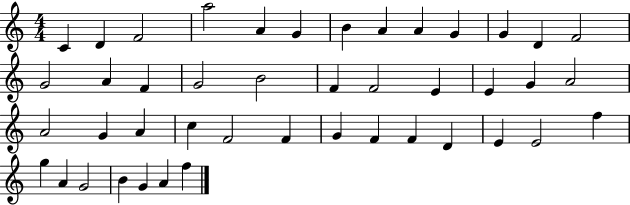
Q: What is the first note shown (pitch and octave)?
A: C4